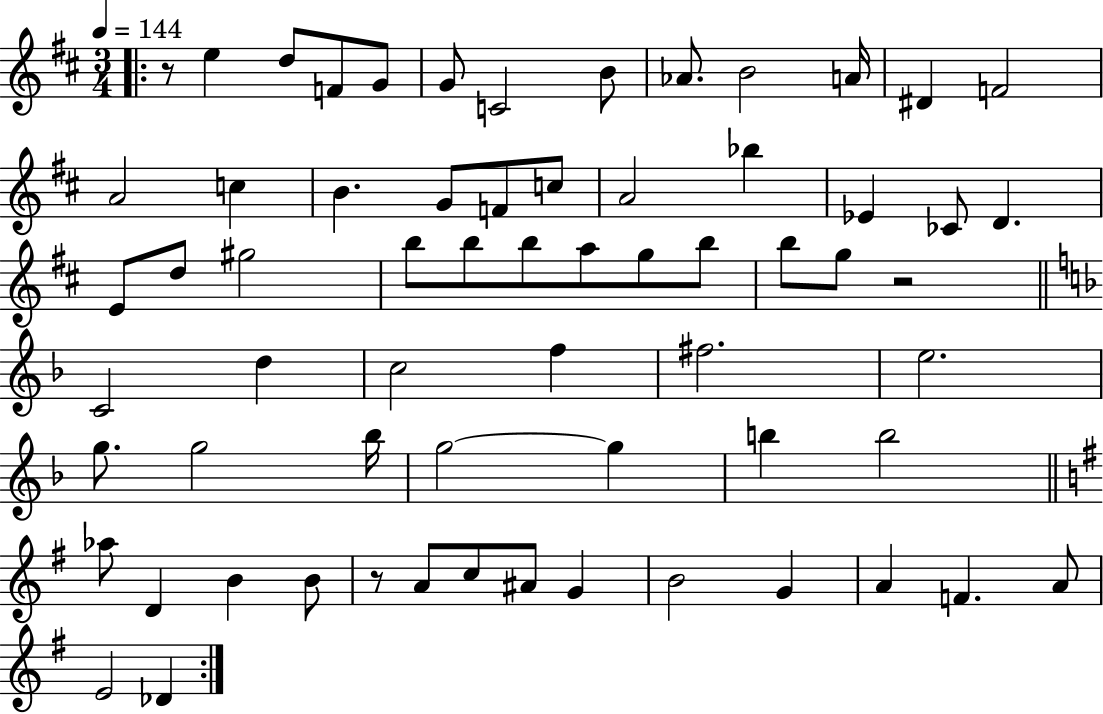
X:1
T:
M:3/4
L:1/8
Q:1/4=144
K:D
|: z e2 d =F G | G =C4 B | _A3/2 B4 =A/2 | ^D2 =F4 |
A4 =c2 | B3 G =F =c | A4 _b2 | _E2 _C D3 |
E d ^g4 | b b b a g b | b g z4 ||
K:F
C4 d2 | c4 f2 | ^f6 | e6 |
g3/2 g4 b/2 | g4- g2 | =b2 =b4 ||
K:G
_a D2 B2 B | z A c ^A G2 | B4 G2 | A2 =F3 A |
E4 _D2 :|